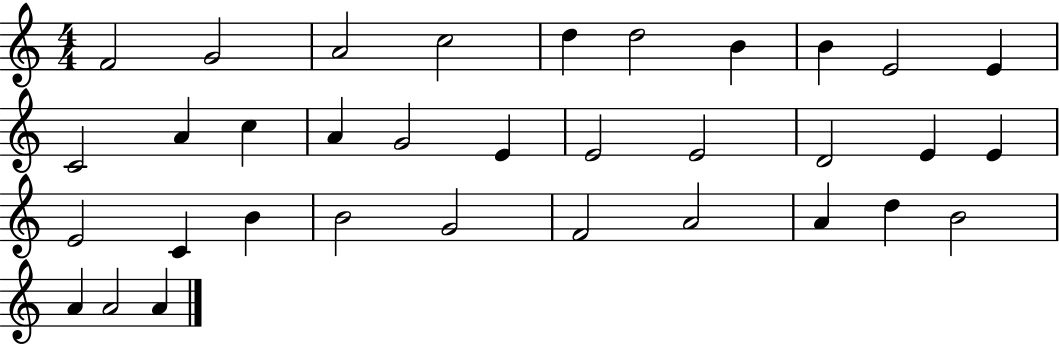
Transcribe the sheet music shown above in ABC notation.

X:1
T:
M:4/4
L:1/8
K:C
F4 G4 | A4 c4 | d2 d4 B2 | B2 E4 E2 |
C4 A2 c2 | A2 G4 E2 | E4 E4 | D4 E2 E2 |
E4 C2 B2 | B4 G4 | F4 A4 | A2 d2 B4 |
A2 A4 A2 |]